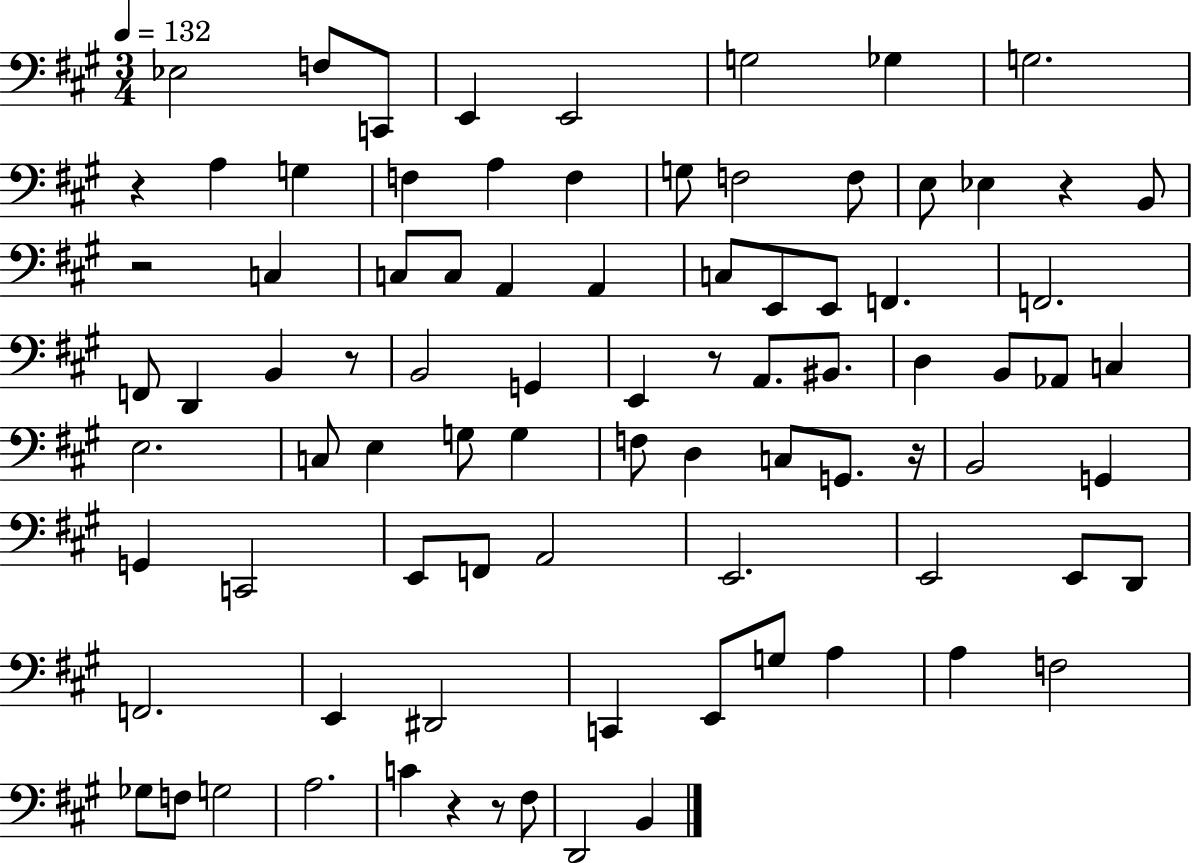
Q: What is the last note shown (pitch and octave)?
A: B2